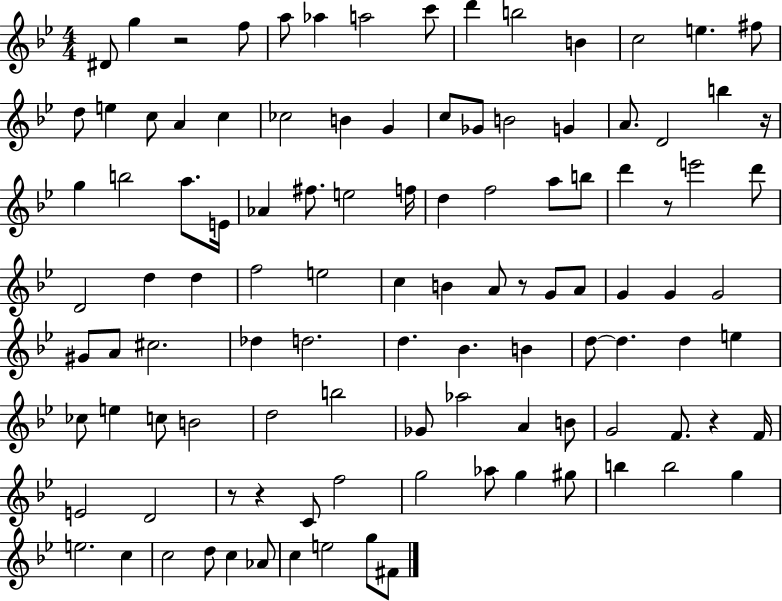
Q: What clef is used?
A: treble